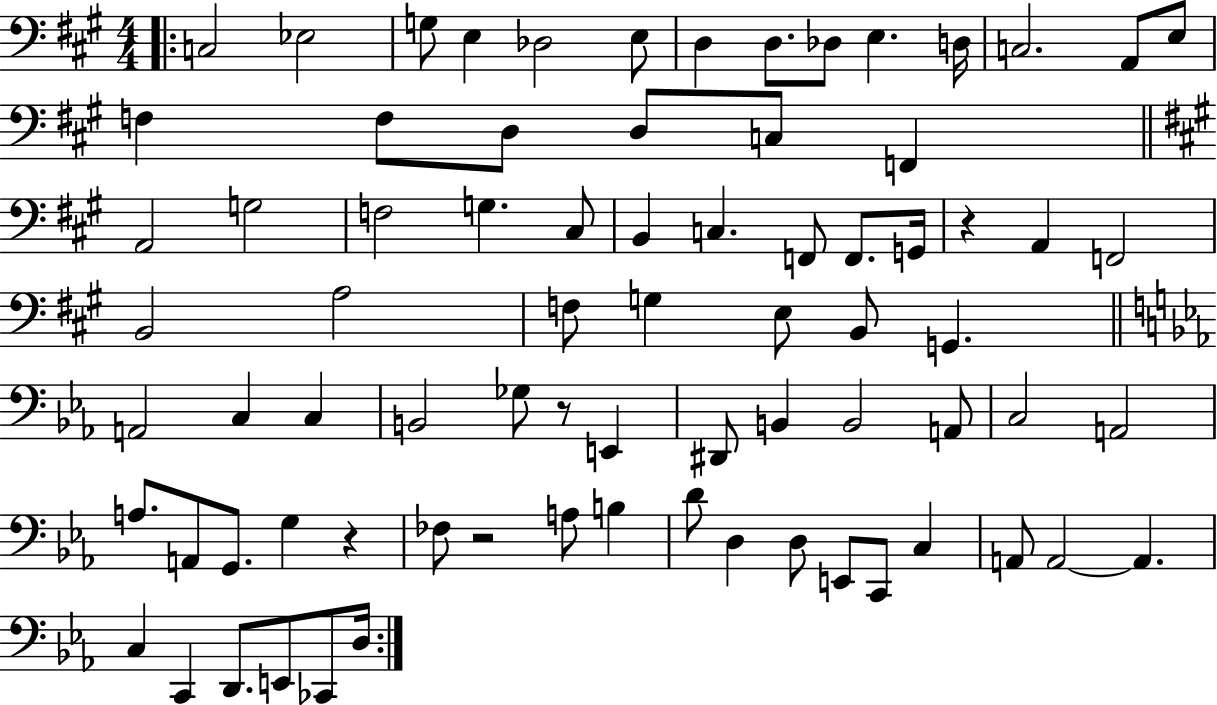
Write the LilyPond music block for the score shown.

{
  \clef bass
  \numericTimeSignature
  \time 4/4
  \key a \major
  \repeat volta 2 { \bar ".|:" c2 ees2 | g8 e4 des2 e8 | d4 d8. des8 e4. d16 | c2. a,8 e8 | \break f4 f8 d8 d8 c8 f,4 | \bar "||" \break \key a \major a,2 g2 | f2 g4. cis8 | b,4 c4. f,8 f,8. g,16 | r4 a,4 f,2 | \break b,2 a2 | f8 g4 e8 b,8 g,4. | \bar "||" \break \key ees \major a,2 c4 c4 | b,2 ges8 r8 e,4 | dis,8 b,4 b,2 a,8 | c2 a,2 | \break a8. a,8 g,8. g4 r4 | fes8 r2 a8 b4 | d'8 d4 d8 e,8 c,8 c4 | a,8 a,2~ a,4. | \break c4 c,4 d,8. e,8 ces,8 d16 | }
}